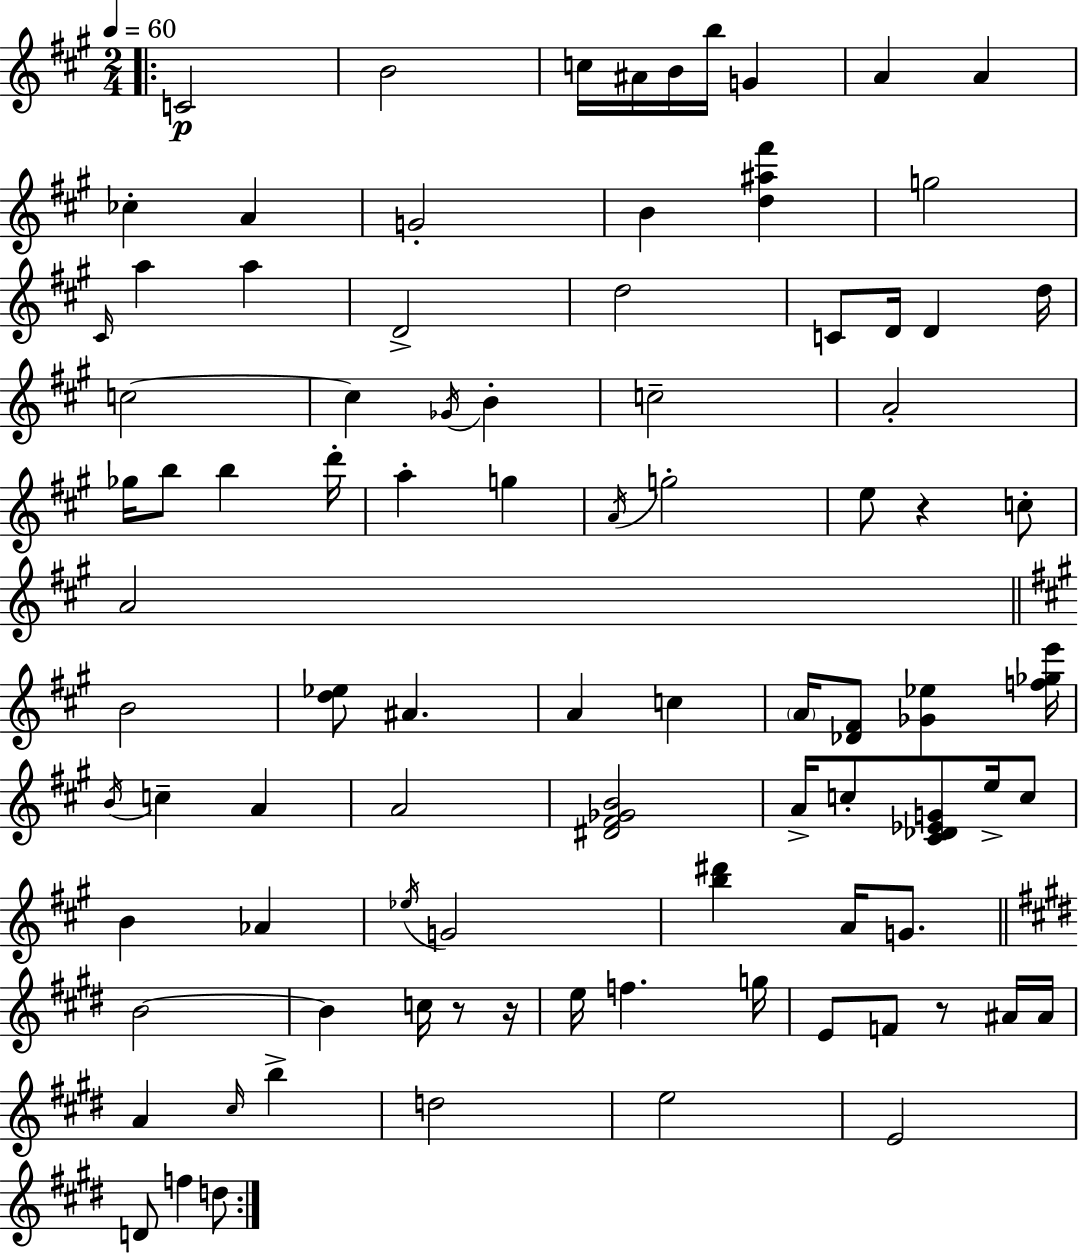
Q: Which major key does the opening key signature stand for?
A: A major